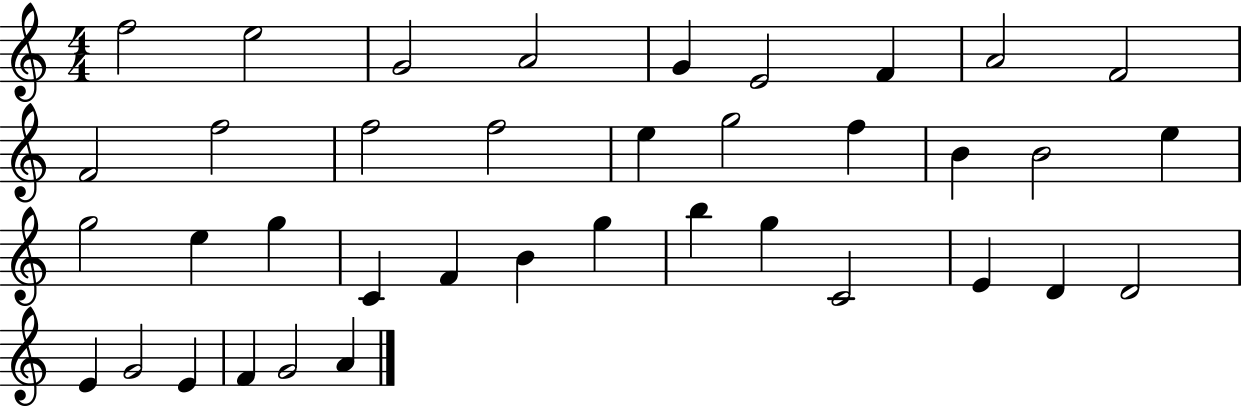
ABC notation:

X:1
T:
M:4/4
L:1/8
K:C
f4 e4 | G4 A4 | G2 E4 F2 | A4 F4 |
F4 f4 | f4 f4 | e2 g4 f2 | B2 B4 e2 |
g4 e2 g2 | C2 F2 B2 g2 | b2 g2 C4 | E2 D2 D4 |
E2 G4 E2 | F2 G4 A2 |]